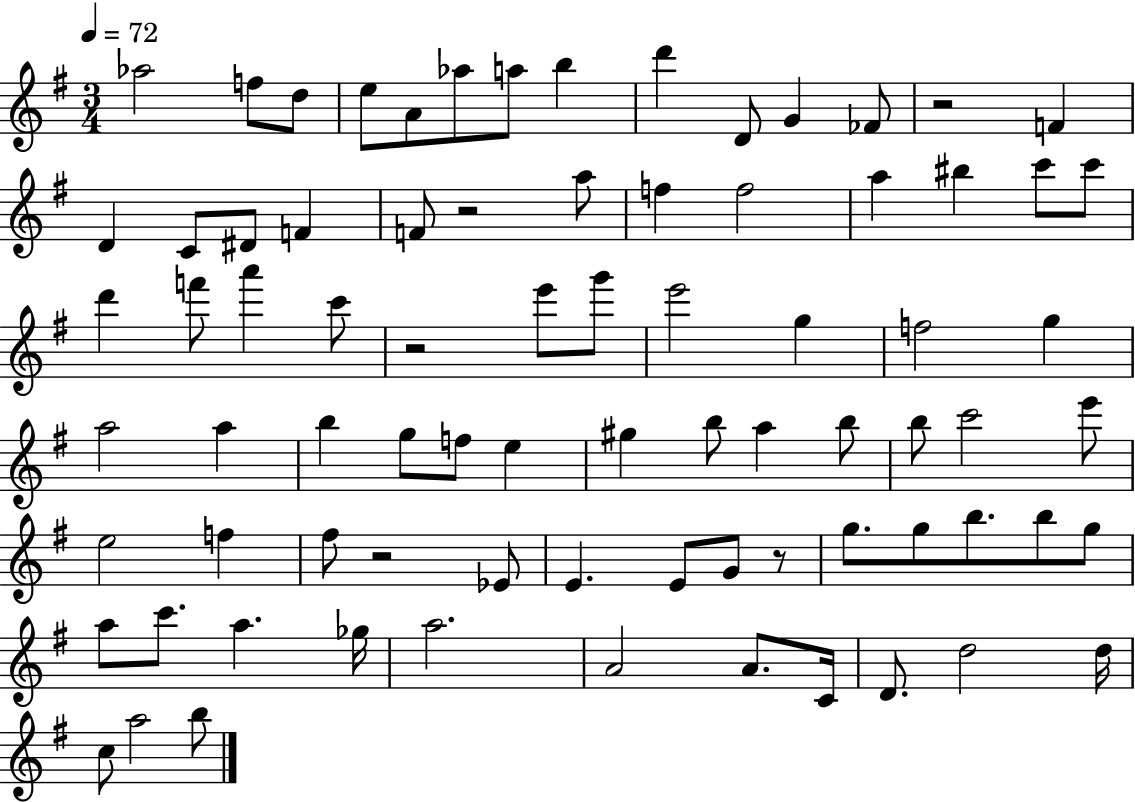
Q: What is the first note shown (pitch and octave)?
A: Ab5